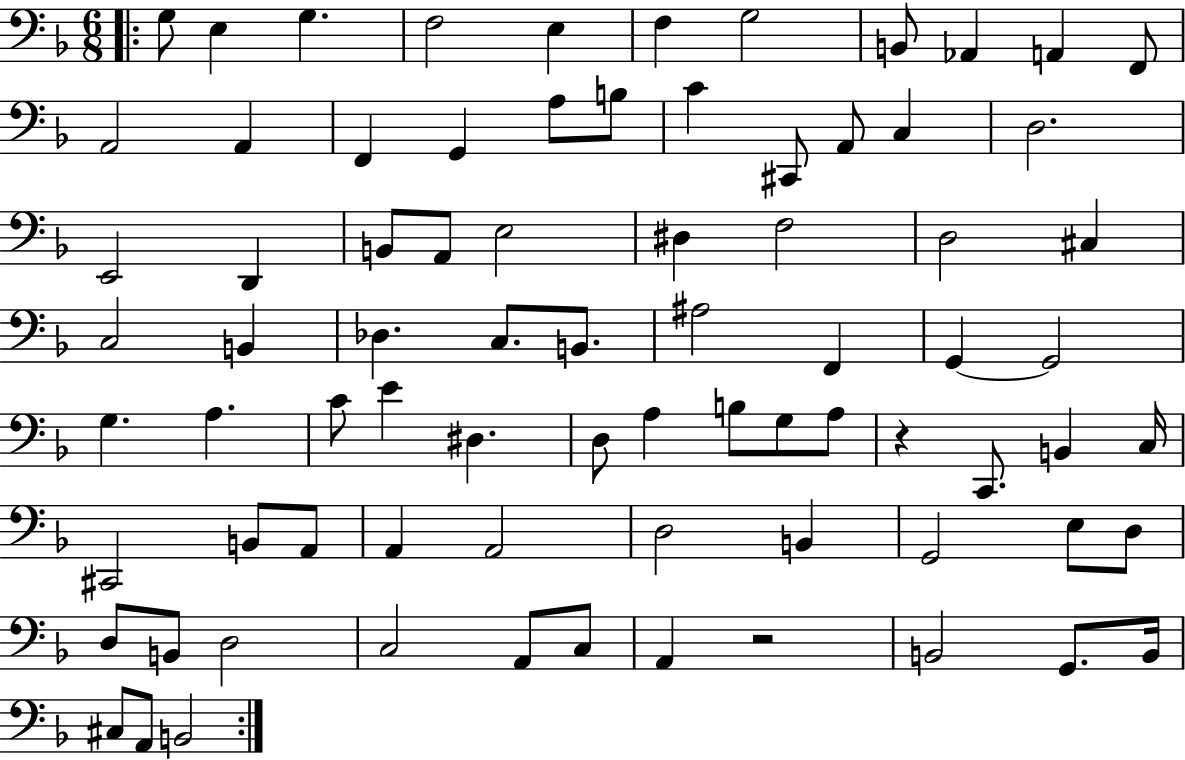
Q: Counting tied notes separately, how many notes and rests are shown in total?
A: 78